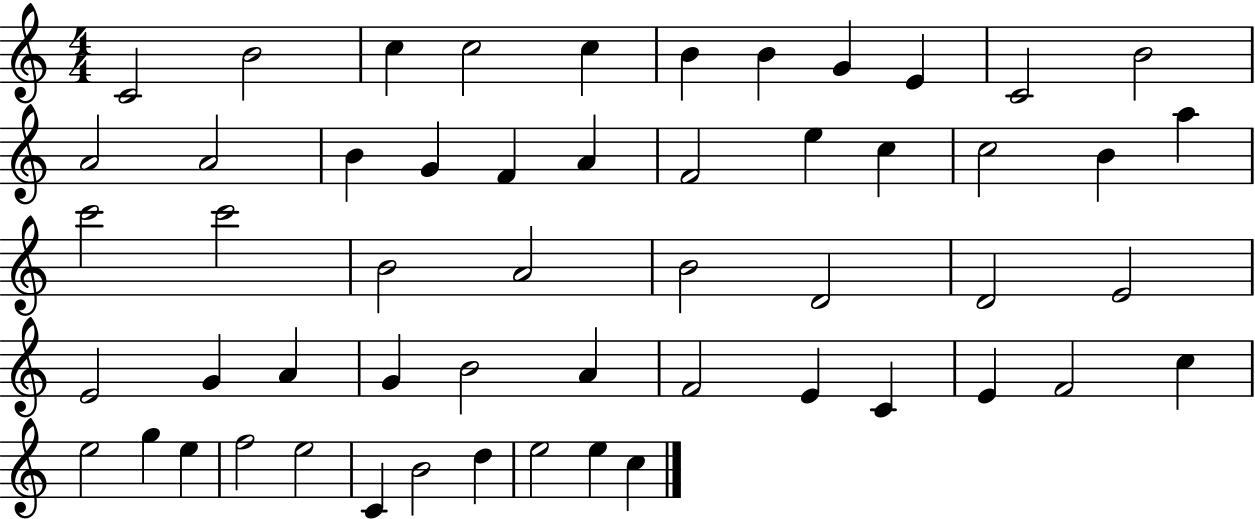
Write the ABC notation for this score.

X:1
T:
M:4/4
L:1/8
K:C
C4 B4 | c2 c4 c2 | B2 B2 G2 E2 | C4 B4 |
A4 A4 | B2 G2 F2 A2 | F4 e2 c2 | c4 B2 a2 |
c'4 c'4 | B4 A4 | B4 D4 | D4 E4 |
E4 G2 A2 | G2 B4 A2 | F4 E2 C2 | E2 F4 c2 |
e4 g2 e2 | f4 e4 | C2 B4 d2 | e4 e2 c2 |]